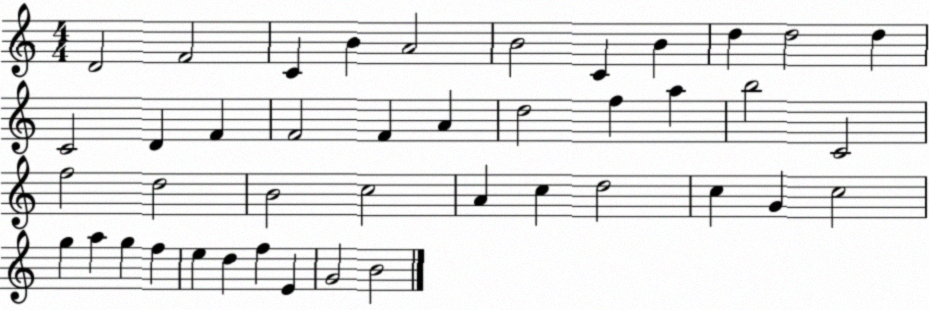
X:1
T:
M:4/4
L:1/8
K:C
D4 F4 | C2 B2 A4 | B4 C2 B2 | d2 d4 d2 |
C4 D2 F2 | F4 F2 A2 | d4 f2 a2 | b4 C4 |
f4 d4 | B4 c4 | A2 c2 d4 | c2 G2 c4 |
g2 a2 g2 f2 | e2 d2 f2 E2 | G4 B4 |]